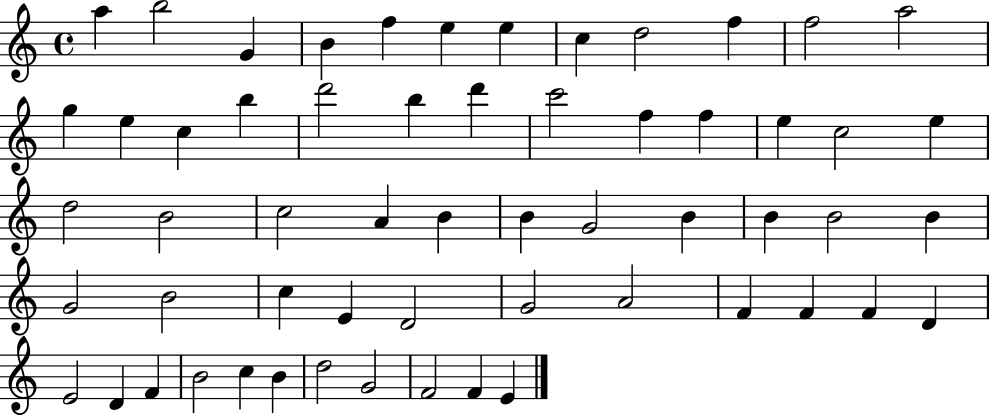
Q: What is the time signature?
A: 4/4